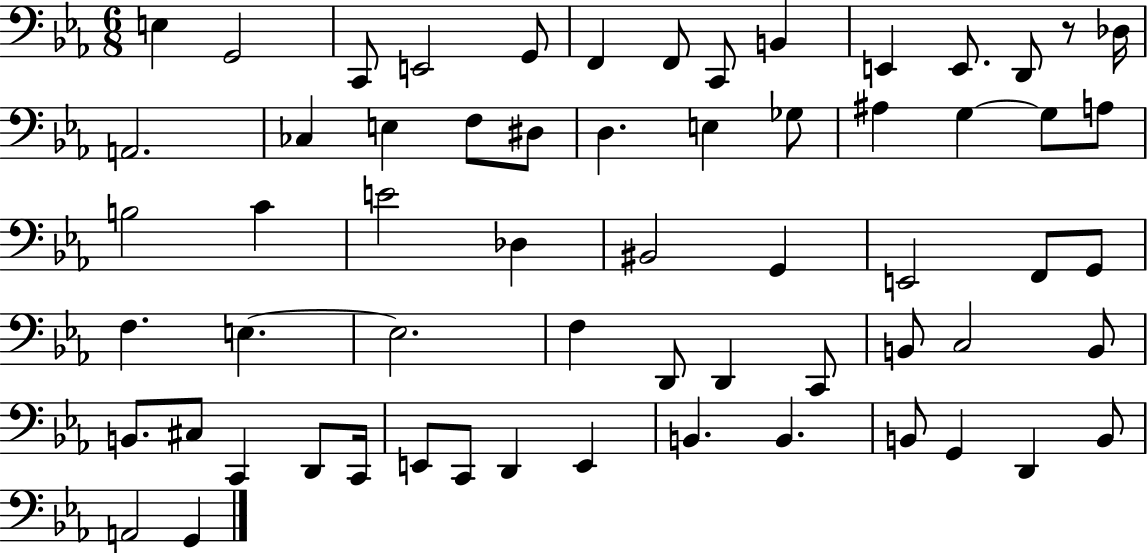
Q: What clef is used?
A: bass